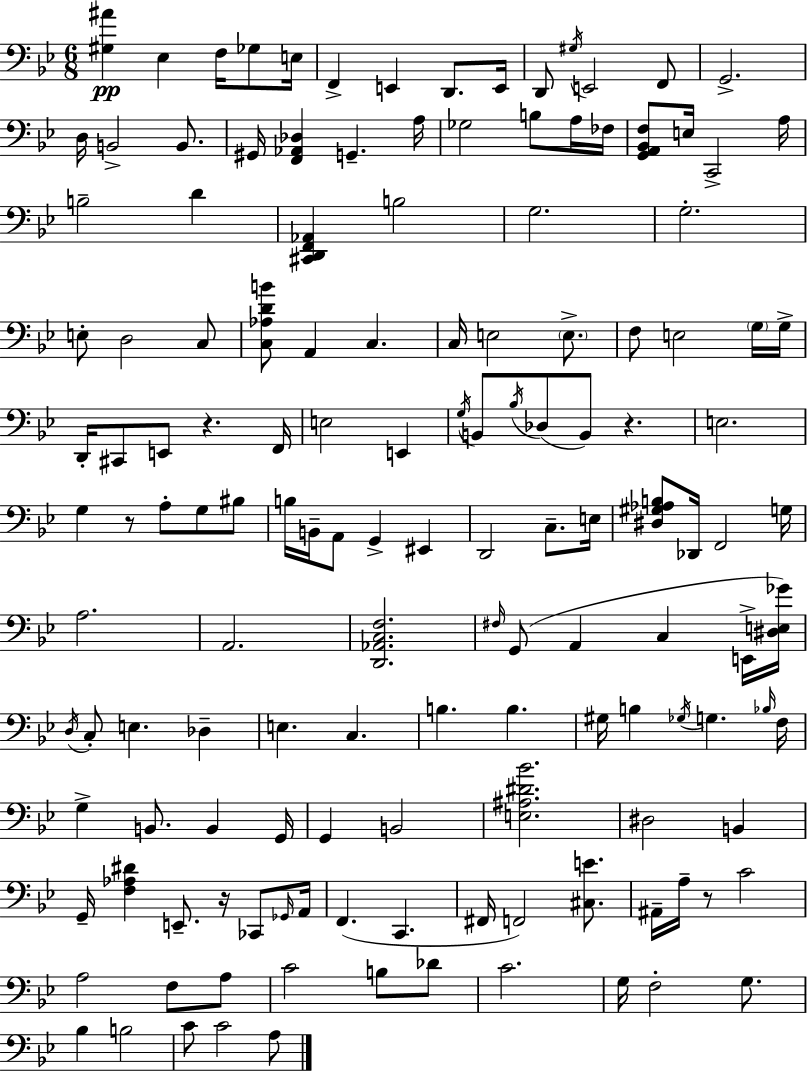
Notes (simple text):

[G#3,A#4]/q Eb3/q F3/s Gb3/e E3/s F2/q E2/q D2/e. E2/s D2/e {G#3/s} E2/h F2/e G2/h. D3/s B2/h B2/e. G#2/s [F2,Ab2,Db3]/q G2/q. A3/s Gb3/h B3/e A3/s Fb3/s [G2,A2,Bb2,F3]/e E3/s C2/h A3/s B3/h D4/q [C#2,D2,F2,Ab2]/q B3/h G3/h. G3/h. E3/e D3/h C3/e [C3,Ab3,D4,B4]/e A2/q C3/q. C3/s E3/h E3/e. F3/e E3/h G3/s G3/s D2/s C#2/e E2/e R/q. F2/s E3/h E2/q {G3/s} B2/e {Bb3/s} Db3/e B2/e R/q. E3/h. G3/q R/e A3/e G3/e B#3/e B3/s B2/s A2/e G2/q E#2/q D2/h C3/e. E3/s [D#3,G#3,Ab3,B3]/e Db2/s F2/h G3/s A3/h. A2/h. [D2,Ab2,C3,F3]/h. {F#3/s} G2/e A2/q C3/q E2/s [D#3,E3,Gb4]/s {D3/s} C3/e E3/q. Db3/q E3/q. C3/q. B3/q. B3/q. G#3/s B3/q {Gb3/s} G3/q. {Bb3/s} F3/s G3/q B2/e. B2/q G2/s G2/q B2/h [E3,A#3,D#4,Bb4]/h. D#3/h B2/q G2/s [F3,Ab3,D#4]/q E2/e. R/s Cb2/e {Gb2/s} A2/s F2/q. C2/q. F#2/s F2/h [C#3,E4]/e. A#2/s A3/s R/e C4/h A3/h F3/e A3/e C4/h B3/e Db4/e C4/h. G3/s F3/h G3/e. Bb3/q B3/h C4/e C4/h A3/e